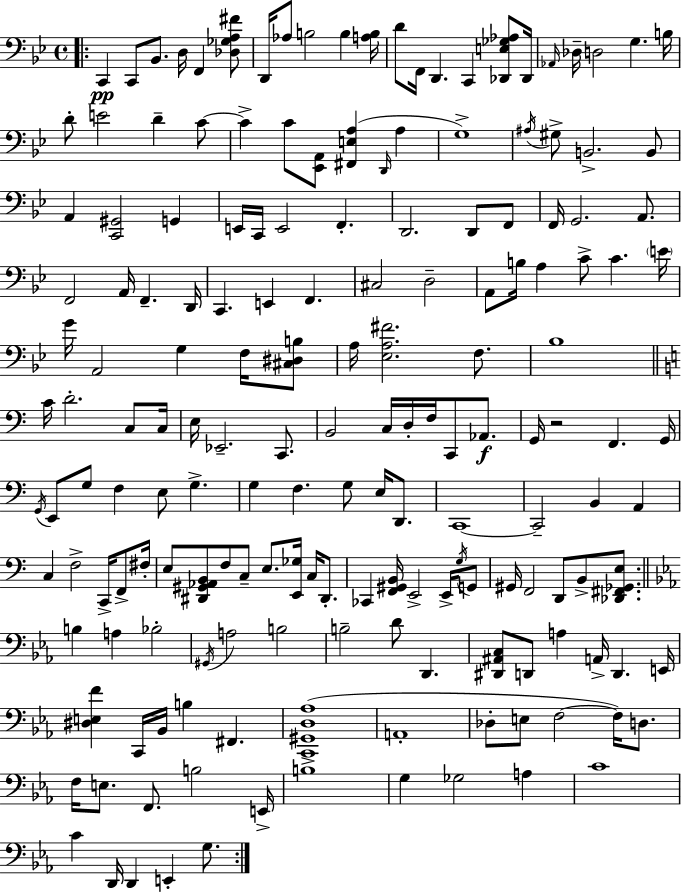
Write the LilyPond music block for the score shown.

{
  \clef bass
  \time 4/4
  \defaultTimeSignature
  \key bes \major
  \repeat volta 2 { \bar ".|:" c,4\pp c,8 bes,8. d16 f,4 <des ges a fis'>8 | d,16 aes8 b2 b4 <a b>16 | d'8 f,16 d,4. c,4 <des, e ges aes>8 des,16 | \grace { aes,16 } des16-- d2 g4. b16 | \break d'8-. e'2 d'4-- c'8~ | c'4-> c'8 <ees, a,>8 <fis, e a>4( \grace { d,16 } a4 | g1->) | \acciaccatura { ais16 } gis8-> b,2.-> b,8 | \break a,4 <c, gis,>2 g,4 | e,16 c,16 e,2 f,4.-. | d,2. d,8 f,8 | f,16 g,2. a,8. | \break f,2 a,16 f,4.-- d,16 | c,4. e,4 f,4. | cis2 d2-- | a,8 b16 a4 c'8-> c'4. \parenthesize e'16 | \break g'16 a,2 g4 f16 <cis dis b>8 | a16 <ees a fis'>2. f8. | bes1 | \bar "||" \break \key c \major c'16 d'2.-. c8 c16 | e16 ees,2.-- c,8. | b,2 c16 d16-. f16 c,8 aes,8.\f | g,16 r2 f,4. g,16 | \break \acciaccatura { g,16 } e,8 g8 f4 e8 g4.-> | g4 f4. g8 e16 d,8. | c,1~ | c,2-- b,4 a,4 | \break c4 f2-> c,16-> f,8-> fis16-. | e8 <dis, gis, aes, b,>8 f8 c8-- e8. <e, ges>16 c16 dis,8.-. | ces,4 <f, gis, b,>16 e,2-> e,16-> \acciaccatura { g16 } g,8 | gis,16 f,2 d,8 b,8-> <des, fis, ges, e>8. | \break \bar "||" \break \key c \minor b4 a4 bes2-. | \acciaccatura { gis,16 } a2 b2 | b2-- d'8 d,4. | <dis, ais, c>8 d,8 a4 a,16-> d,4. e,16 | \break <dis e f'>4 c,16 bes,16 b4 fis,4. | <c, gis, d aes>1( | a,1-. | des8-. e8 f2~ f16) d8. | \break f16 e8. f,8. b2 e,16-> | b1-> | g4 ges2 a4 | c'1 | \break c'4 d,16 d,4 e,4-. g8. | }
}